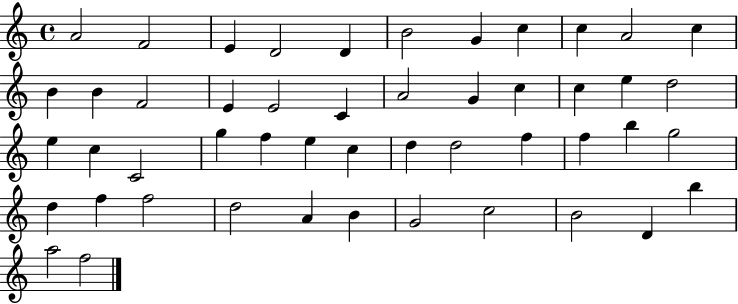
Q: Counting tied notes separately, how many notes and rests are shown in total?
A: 49